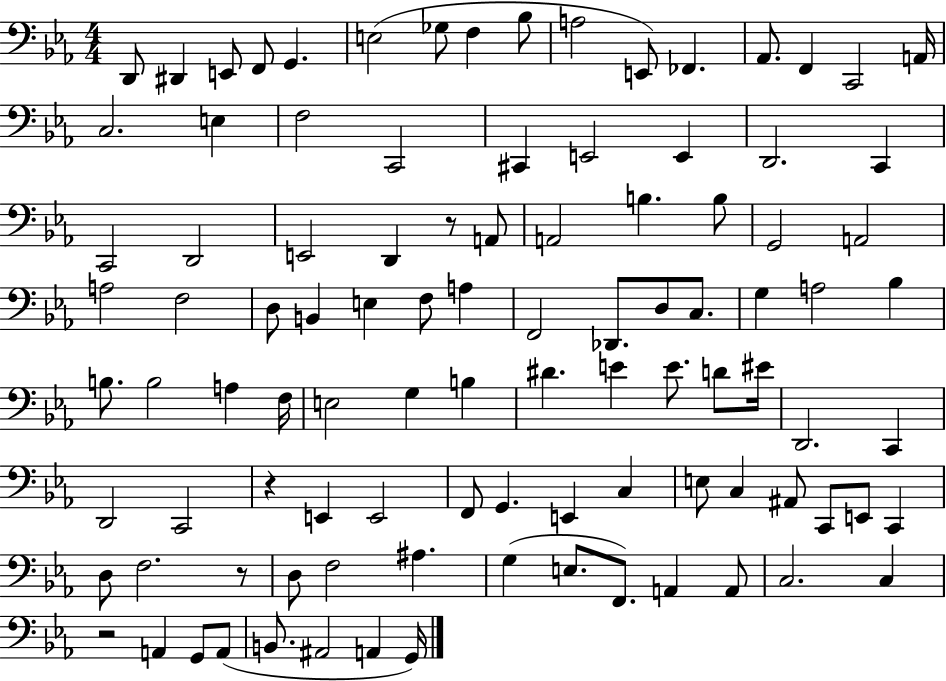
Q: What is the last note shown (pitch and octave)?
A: G2